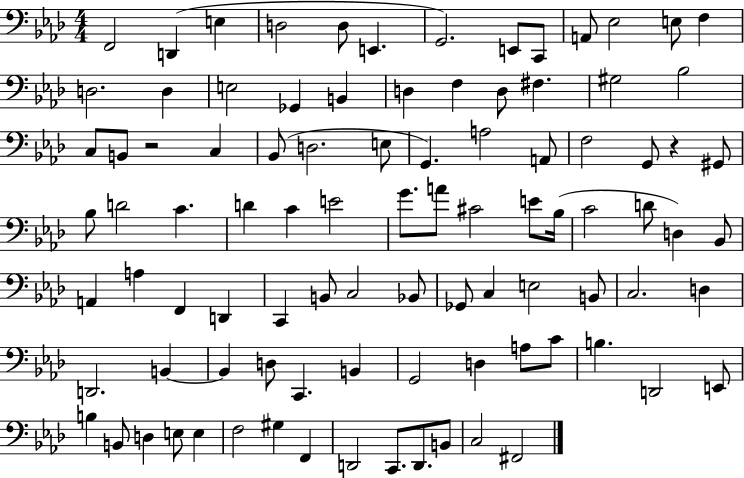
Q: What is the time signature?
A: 4/4